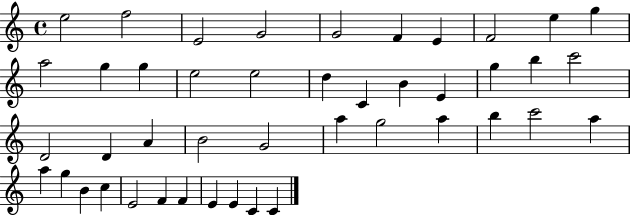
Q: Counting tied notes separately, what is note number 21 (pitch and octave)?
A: B5